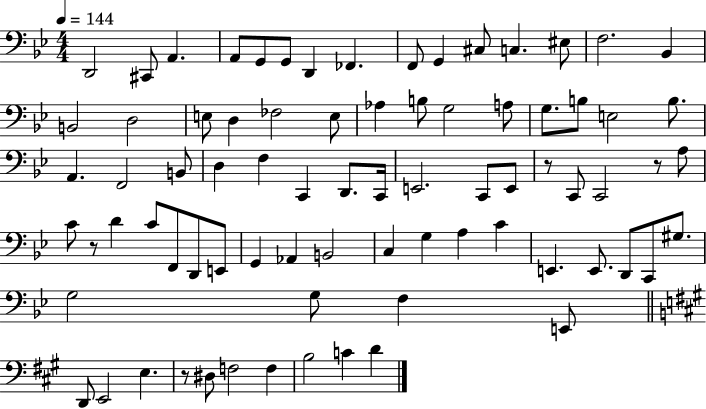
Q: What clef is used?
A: bass